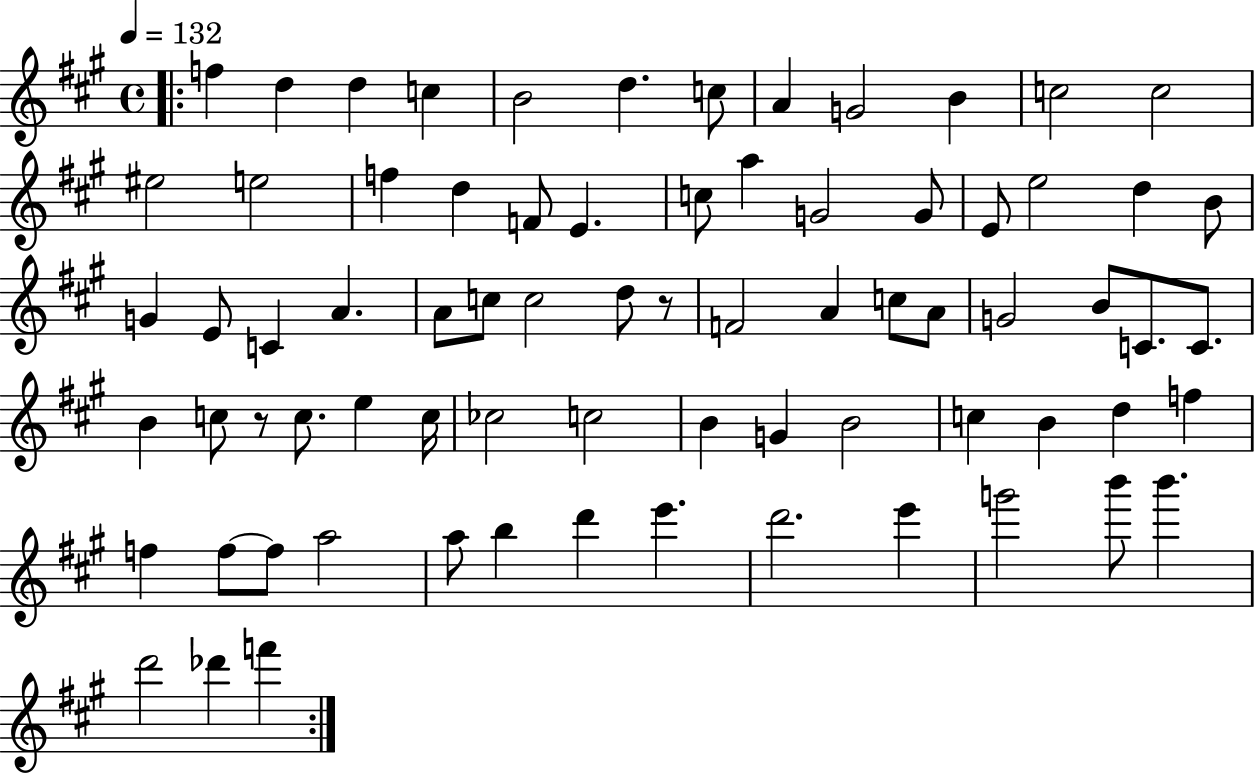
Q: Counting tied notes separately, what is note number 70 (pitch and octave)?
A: D6